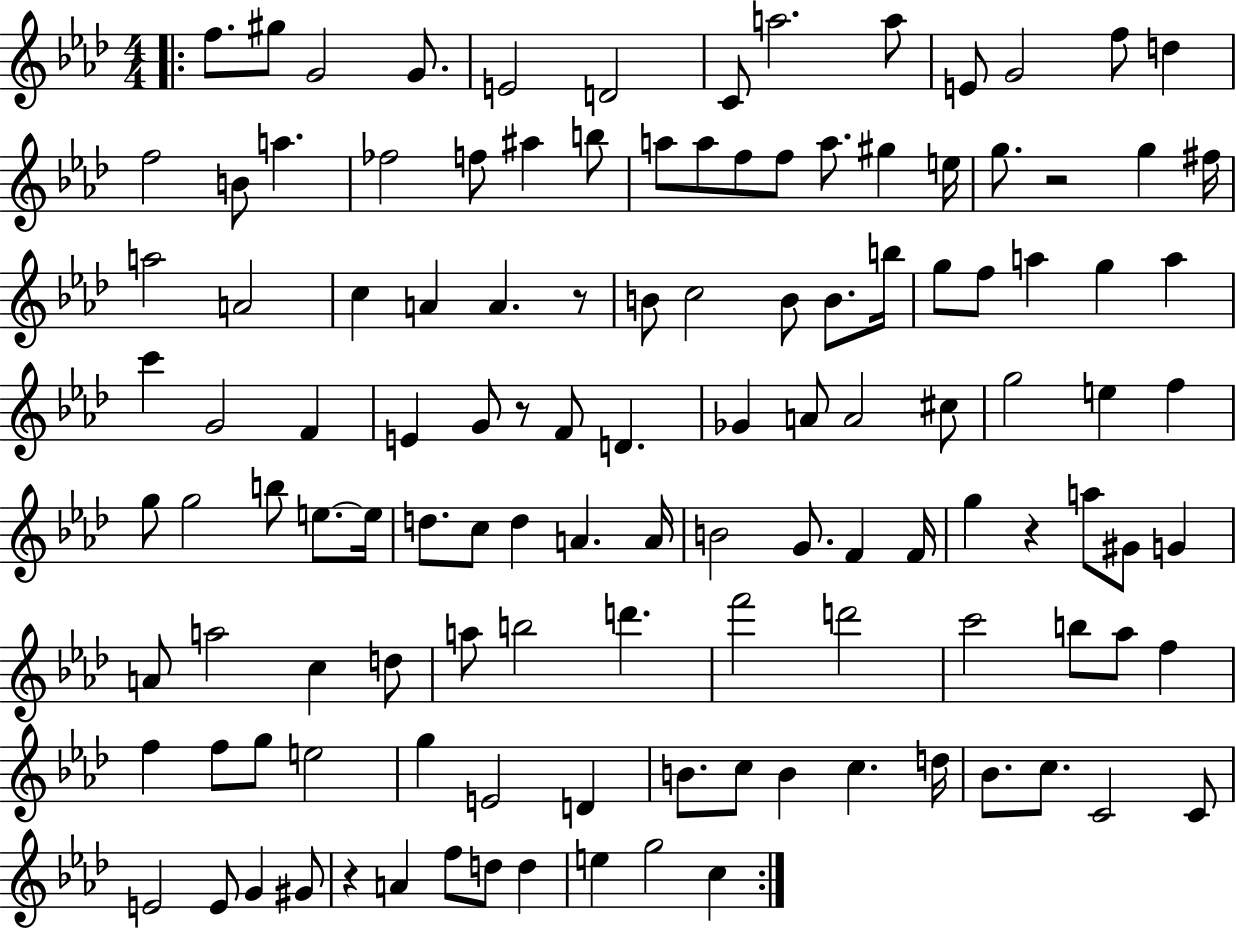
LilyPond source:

{
  \clef treble
  \numericTimeSignature
  \time 4/4
  \key aes \major
  \repeat volta 2 { \bar ".|:" f''8. gis''8 g'2 g'8. | e'2 d'2 | c'8 a''2. a''8 | e'8 g'2 f''8 d''4 | \break f''2 b'8 a''4. | fes''2 f''8 ais''4 b''8 | a''8 a''8 f''8 f''8 a''8. gis''4 e''16 | g''8. r2 g''4 fis''16 | \break a''2 a'2 | c''4 a'4 a'4. r8 | b'8 c''2 b'8 b'8. b''16 | g''8 f''8 a''4 g''4 a''4 | \break c'''4 g'2 f'4 | e'4 g'8 r8 f'8 d'4. | ges'4 a'8 a'2 cis''8 | g''2 e''4 f''4 | \break g''8 g''2 b''8 e''8.~ e''16 | d''8. c''8 d''4 a'4. a'16 | b'2 g'8. f'4 f'16 | g''4 r4 a''8 gis'8 g'4 | \break a'8 a''2 c''4 d''8 | a''8 b''2 d'''4. | f'''2 d'''2 | c'''2 b''8 aes''8 f''4 | \break f''4 f''8 g''8 e''2 | g''4 e'2 d'4 | b'8. c''8 b'4 c''4. d''16 | bes'8. c''8. c'2 c'8 | \break e'2 e'8 g'4 gis'8 | r4 a'4 f''8 d''8 d''4 | e''4 g''2 c''4 | }
}